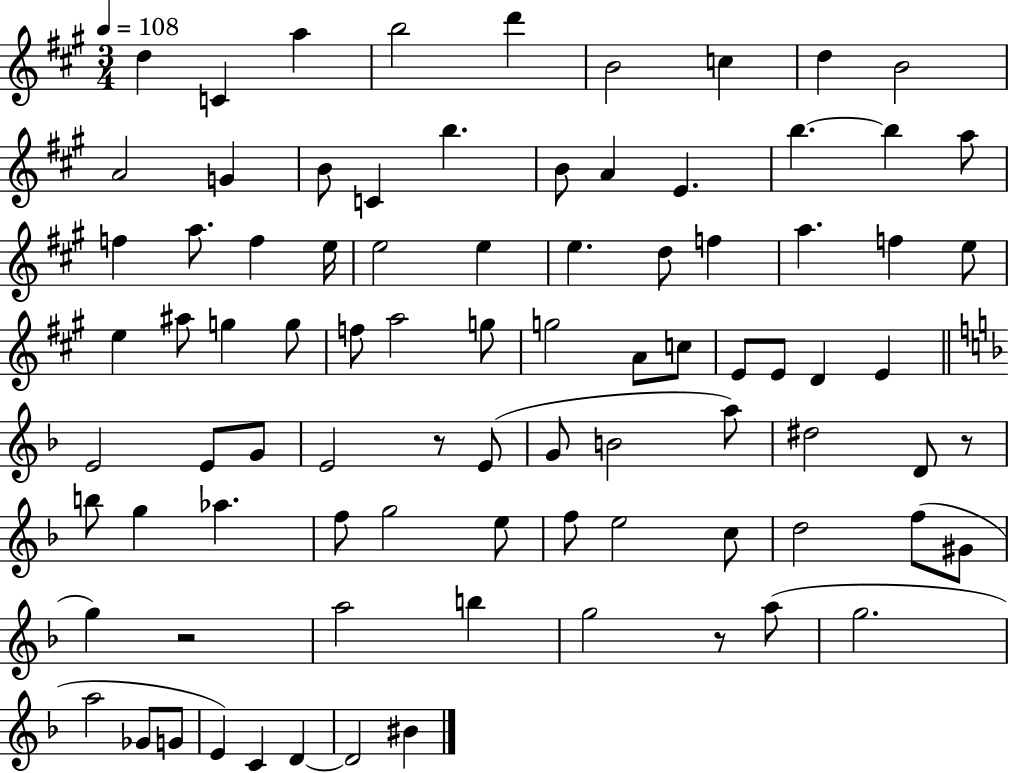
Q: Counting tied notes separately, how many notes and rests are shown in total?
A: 86